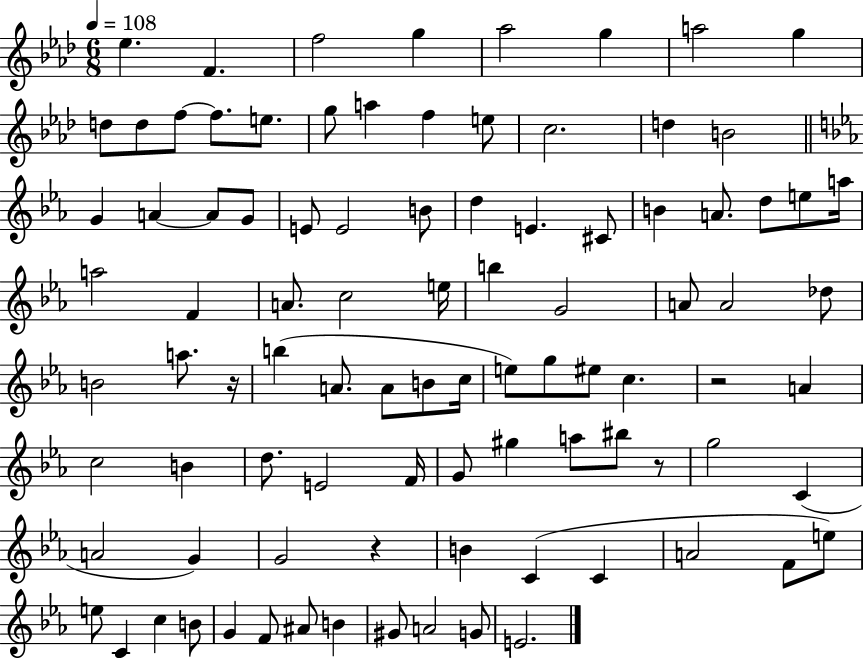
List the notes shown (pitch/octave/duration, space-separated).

Eb5/q. F4/q. F5/h G5/q Ab5/h G5/q A5/h G5/q D5/e D5/e F5/e F5/e. E5/e. G5/e A5/q F5/q E5/e C5/h. D5/q B4/h G4/q A4/q A4/e G4/e E4/e E4/h B4/e D5/q E4/q. C#4/e B4/q A4/e. D5/e E5/e A5/s A5/h F4/q A4/e. C5/h E5/s B5/q G4/h A4/e A4/h Db5/e B4/h A5/e. R/s B5/q A4/e. A4/e B4/e C5/s E5/e G5/e E#5/e C5/q. R/h A4/q C5/h B4/q D5/e. E4/h F4/s G4/e G#5/q A5/e B#5/e R/e G5/h C4/q A4/h G4/q G4/h R/q B4/q C4/q C4/q A4/h F4/e E5/e E5/e C4/q C5/q B4/e G4/q F4/e A#4/e B4/q G#4/e A4/h G4/e E4/h.